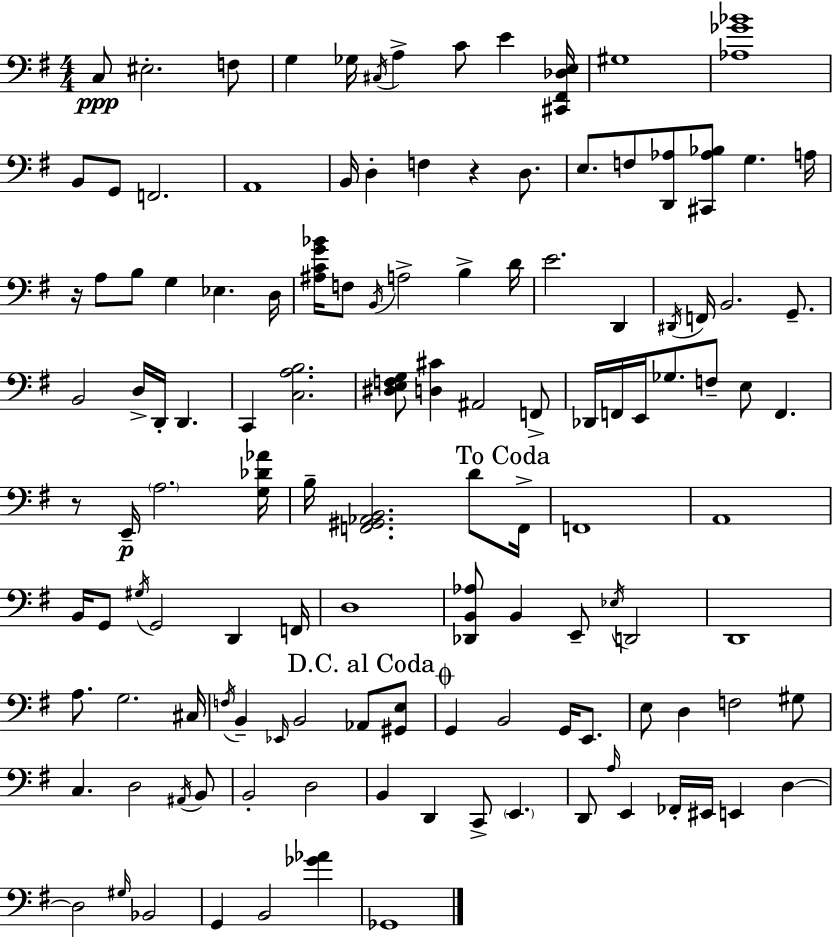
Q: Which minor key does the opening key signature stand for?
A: E minor